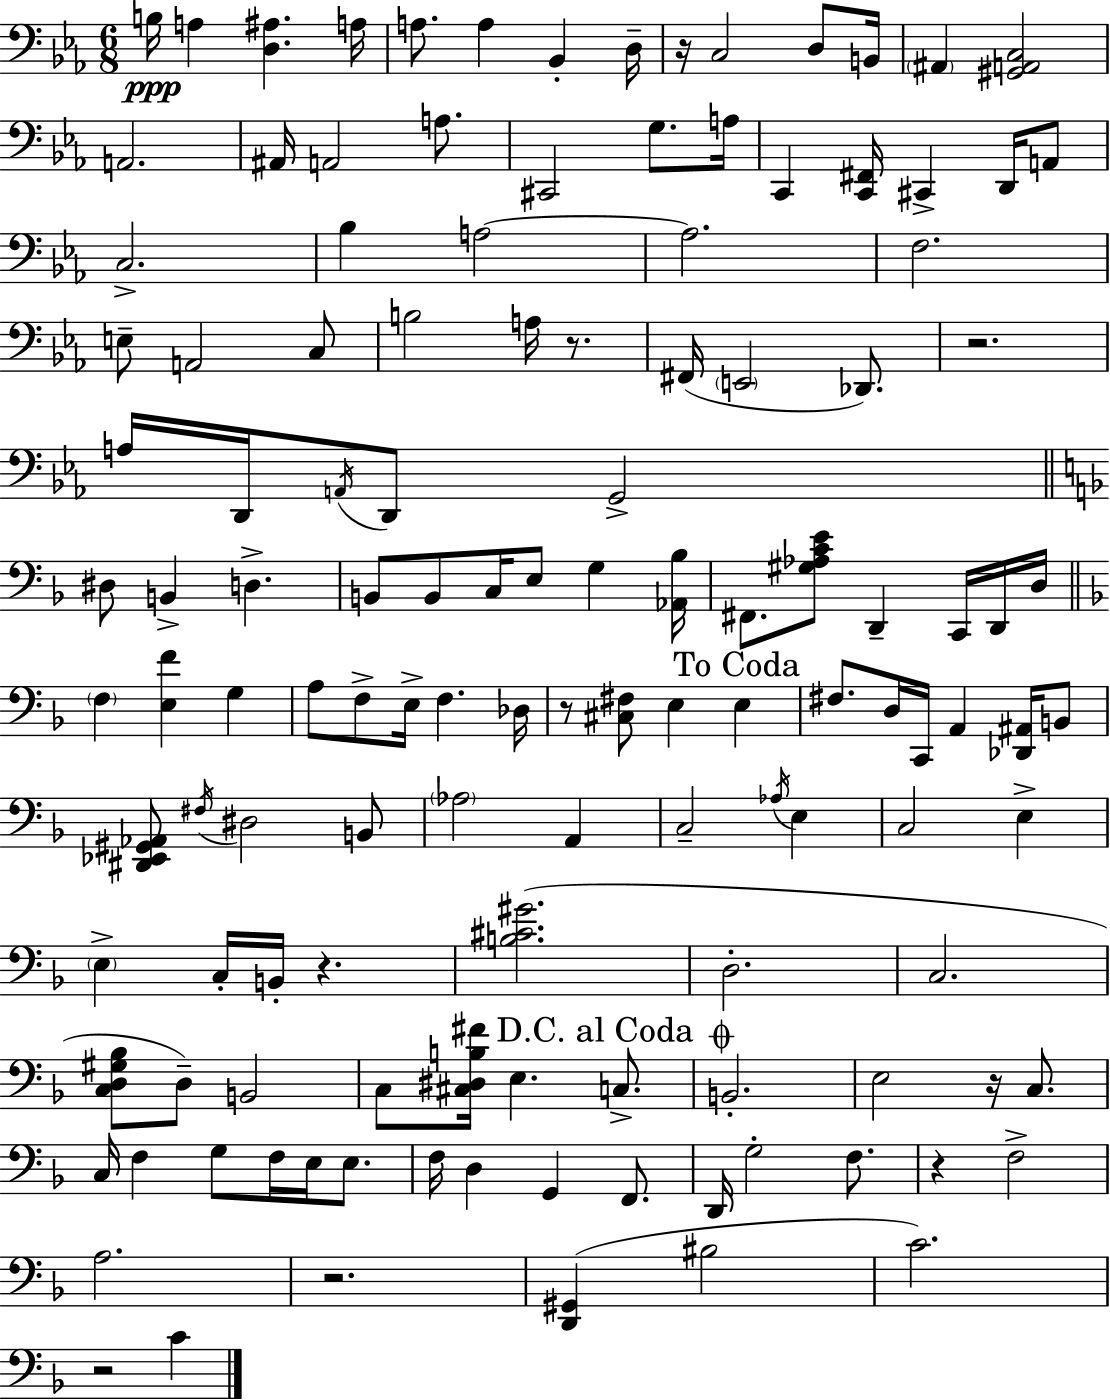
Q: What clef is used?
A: bass